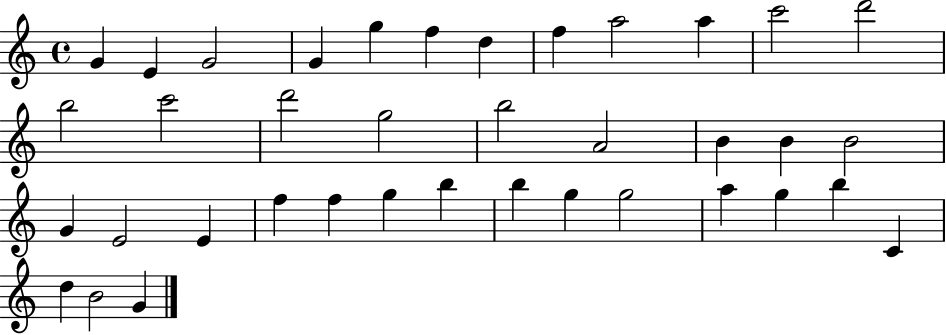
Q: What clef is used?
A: treble